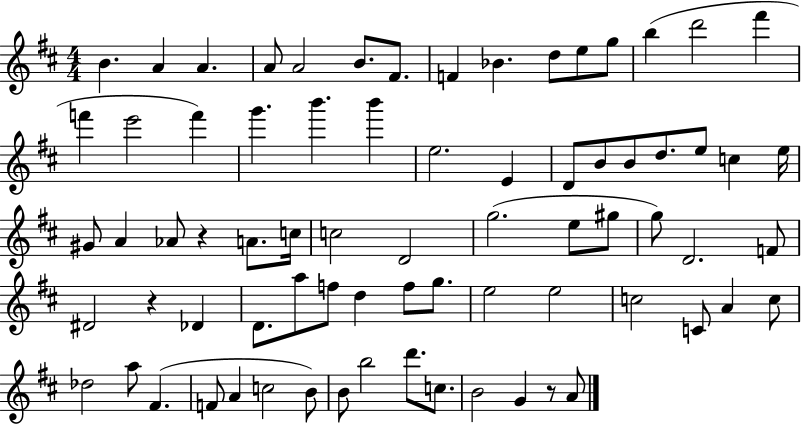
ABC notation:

X:1
T:
M:4/4
L:1/8
K:D
B3 A2 A3 | A A4 B3/2 F3/2 | =F2 _B3 d e g | (b2 d'4 f'2 |
=f'2 e'4 =f'2) | g'3 b'3 b'2 | e6 E2 | D B B d3/2 e =c2 e/2 |
^G A2 _A z2 =A3/2 =c/2 | =c4 D4 | (g6 e ^g | g) D6 =F |
^D4 z2 _D2 | D3/2 a =f d2 =f g3/2 | e4 e4 | =c4 =C A2 =c |
_d4 a (F3 | =F A2 =c4 B) | B b4 d'3/2 =c3/2 | B4 G2 z A |]